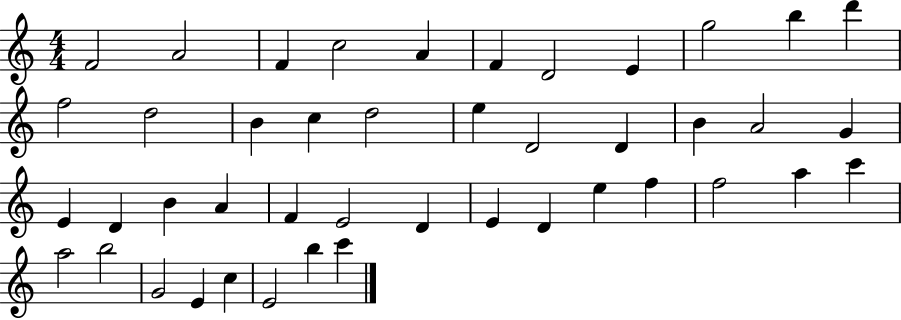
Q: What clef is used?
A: treble